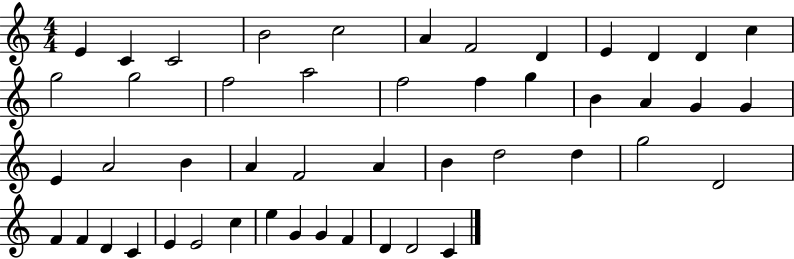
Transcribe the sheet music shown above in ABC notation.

X:1
T:
M:4/4
L:1/8
K:C
E2 C2 C4 | B4 c4 | A2 F4 D2 | E2 D2 D2 c2 |
g4 g4 | f4 a4 | f4 f2 g2 | B2 A2 G2 G2 |
E2 A4 B2 | A2 F4 A2 | B2 d4 d2 | g4 D4 |
F2 F2 D2 C2 | E2 E4 c2 | e2 G2 G2 F2 | D2 D4 C2 |]